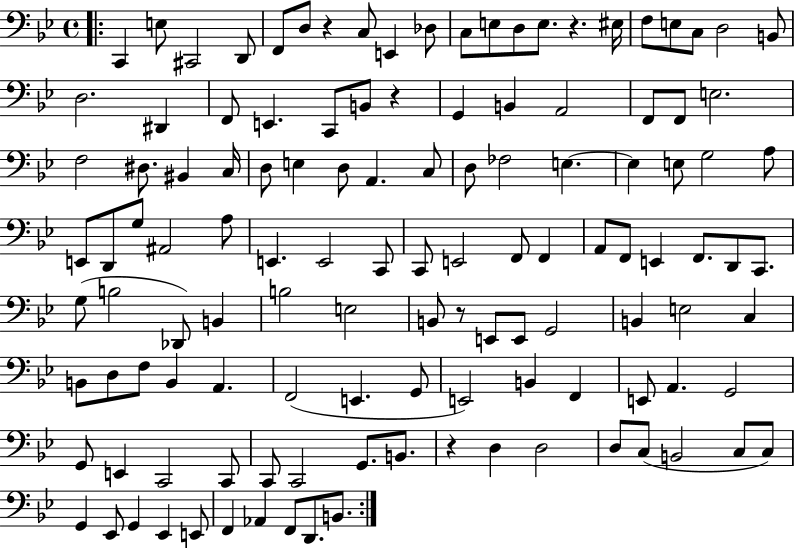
C2/q E3/e C#2/h D2/e F2/e D3/e R/q C3/e E2/q Db3/e C3/e E3/e D3/e E3/e. R/q. E#3/s F3/e E3/e C3/e D3/h B2/e D3/h. D#2/q F2/e E2/q. C2/e B2/e R/q G2/q B2/q A2/h F2/e F2/e E3/h. F3/h D#3/e. B#2/q C3/s D3/e E3/q D3/e A2/q. C3/e D3/e Fb3/h E3/q. E3/q E3/e G3/h A3/e E2/e D2/e G3/e A#2/h A3/e E2/q. E2/h C2/e C2/e E2/h F2/e F2/q A2/e F2/e E2/q F2/e. D2/e C2/e. G3/e B3/h Db2/e B2/q B3/h E3/h B2/e R/e E2/e E2/e G2/h B2/q E3/h C3/q B2/e D3/e F3/e B2/q A2/q. F2/h E2/q. G2/e E2/h B2/q F2/q E2/e A2/q. G2/h G2/e E2/q C2/h C2/e C2/e C2/h G2/e. B2/e. R/q D3/q D3/h D3/e C3/e B2/h C3/e C3/e G2/q Eb2/e G2/q Eb2/q E2/e F2/q Ab2/q F2/e D2/e. B2/e.